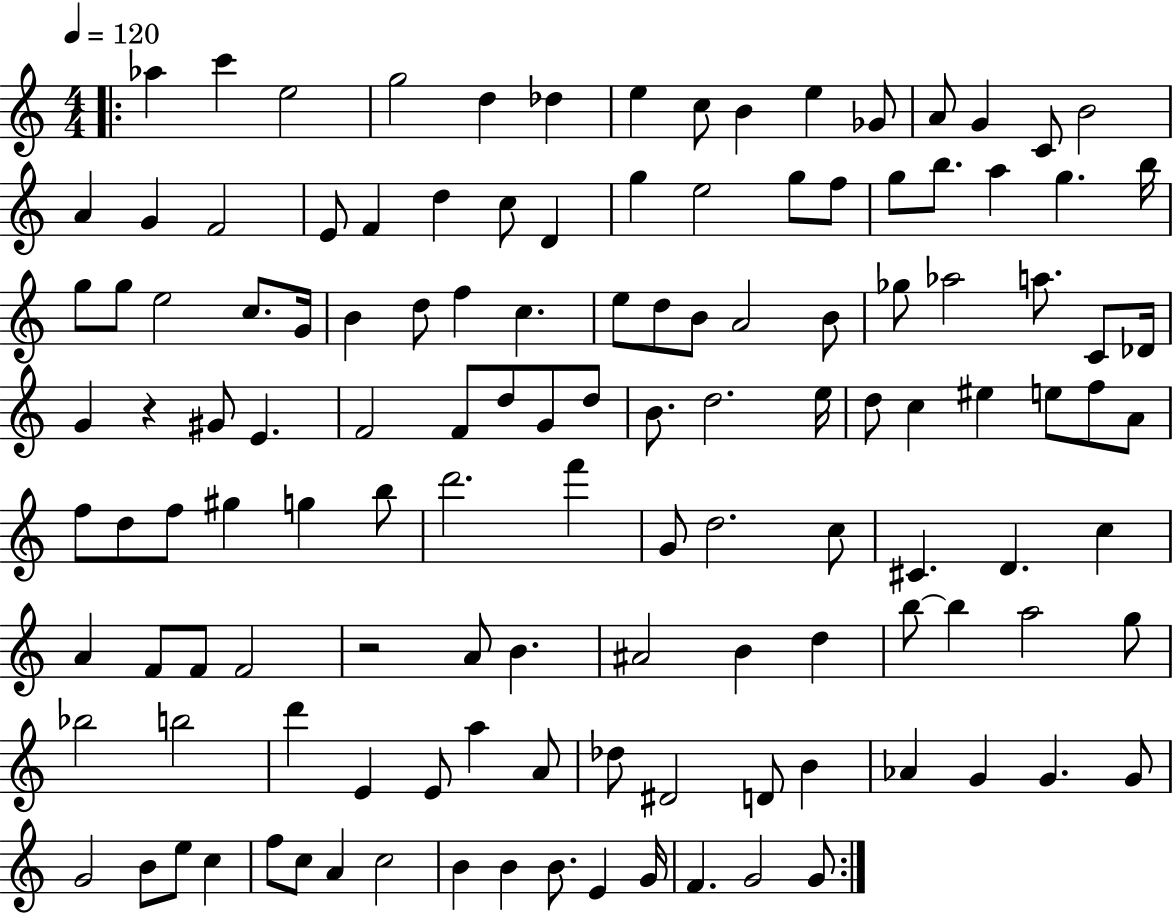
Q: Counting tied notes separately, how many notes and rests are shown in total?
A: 128